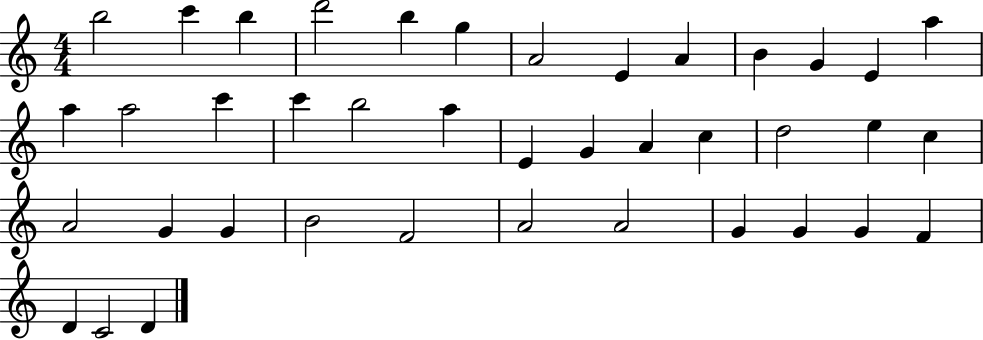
B5/h C6/q B5/q D6/h B5/q G5/q A4/h E4/q A4/q B4/q G4/q E4/q A5/q A5/q A5/h C6/q C6/q B5/h A5/q E4/q G4/q A4/q C5/q D5/h E5/q C5/q A4/h G4/q G4/q B4/h F4/h A4/h A4/h G4/q G4/q G4/q F4/q D4/q C4/h D4/q